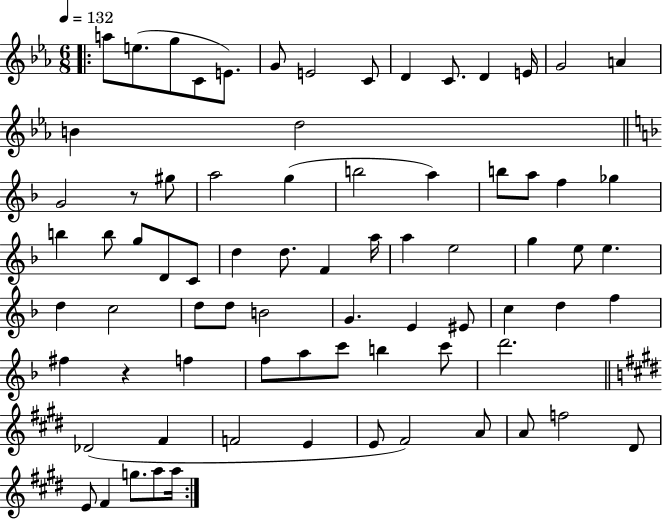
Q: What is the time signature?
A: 6/8